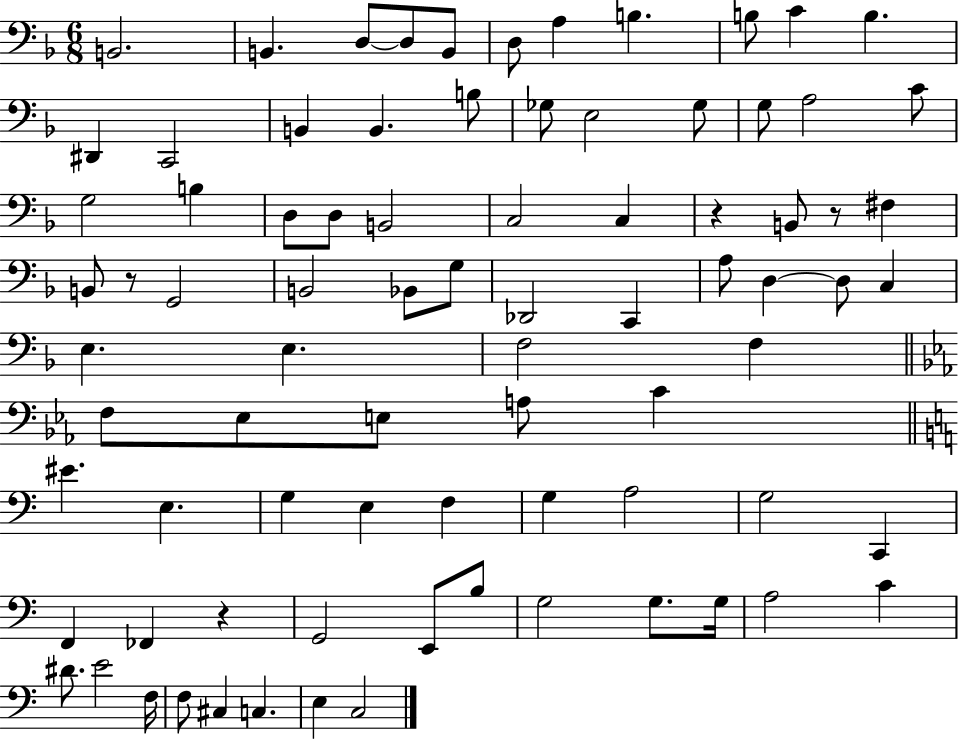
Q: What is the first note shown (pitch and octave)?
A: B2